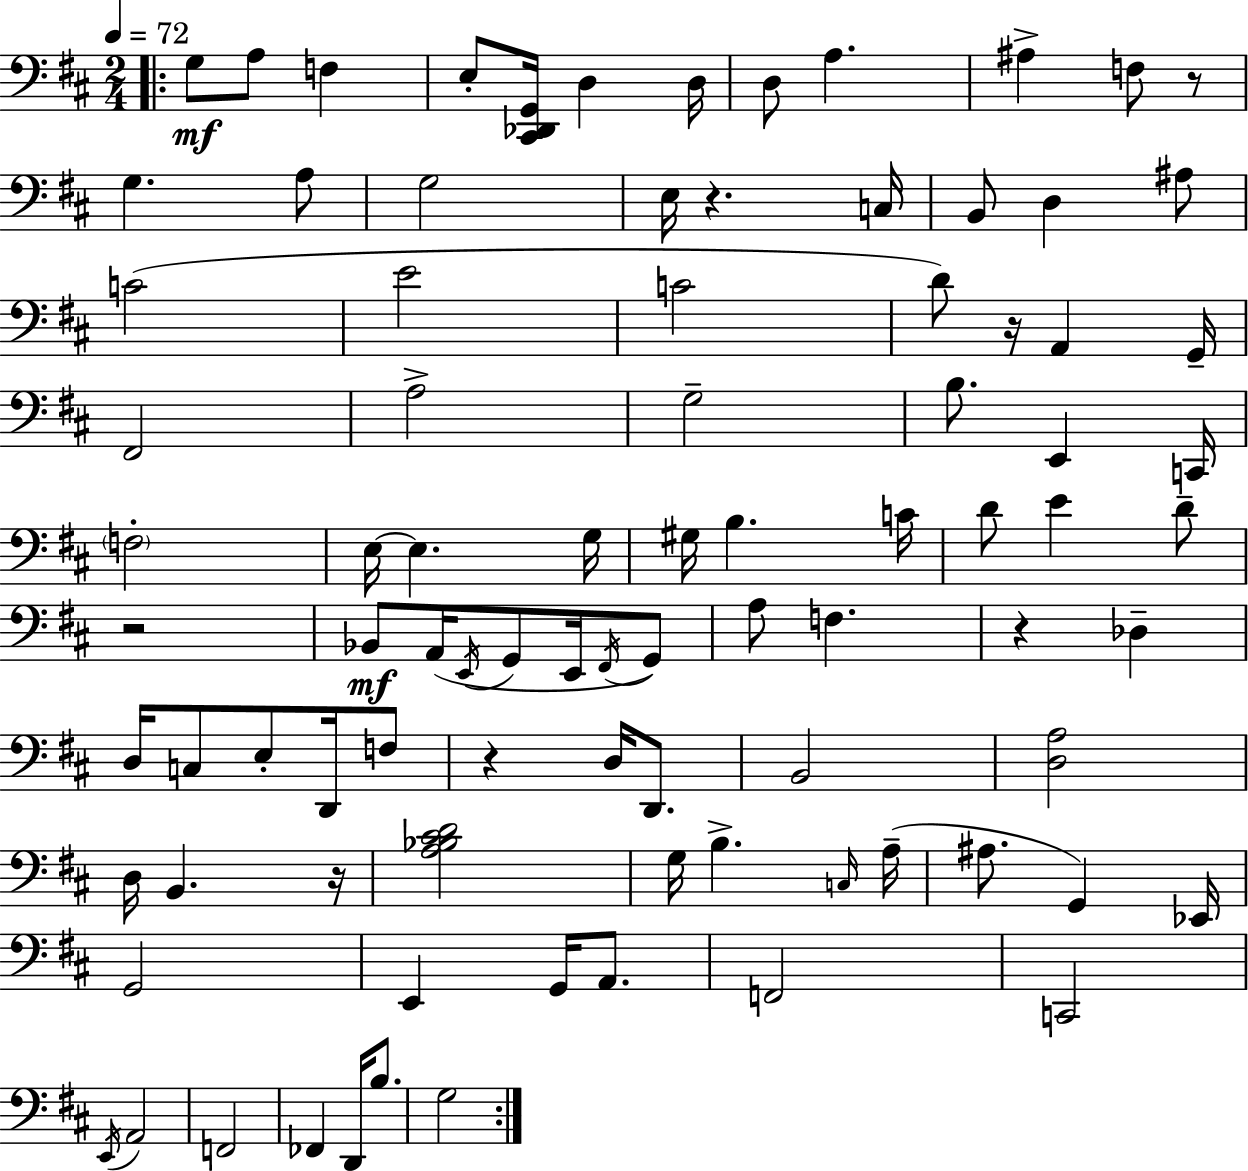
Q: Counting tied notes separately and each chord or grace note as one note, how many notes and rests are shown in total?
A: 90